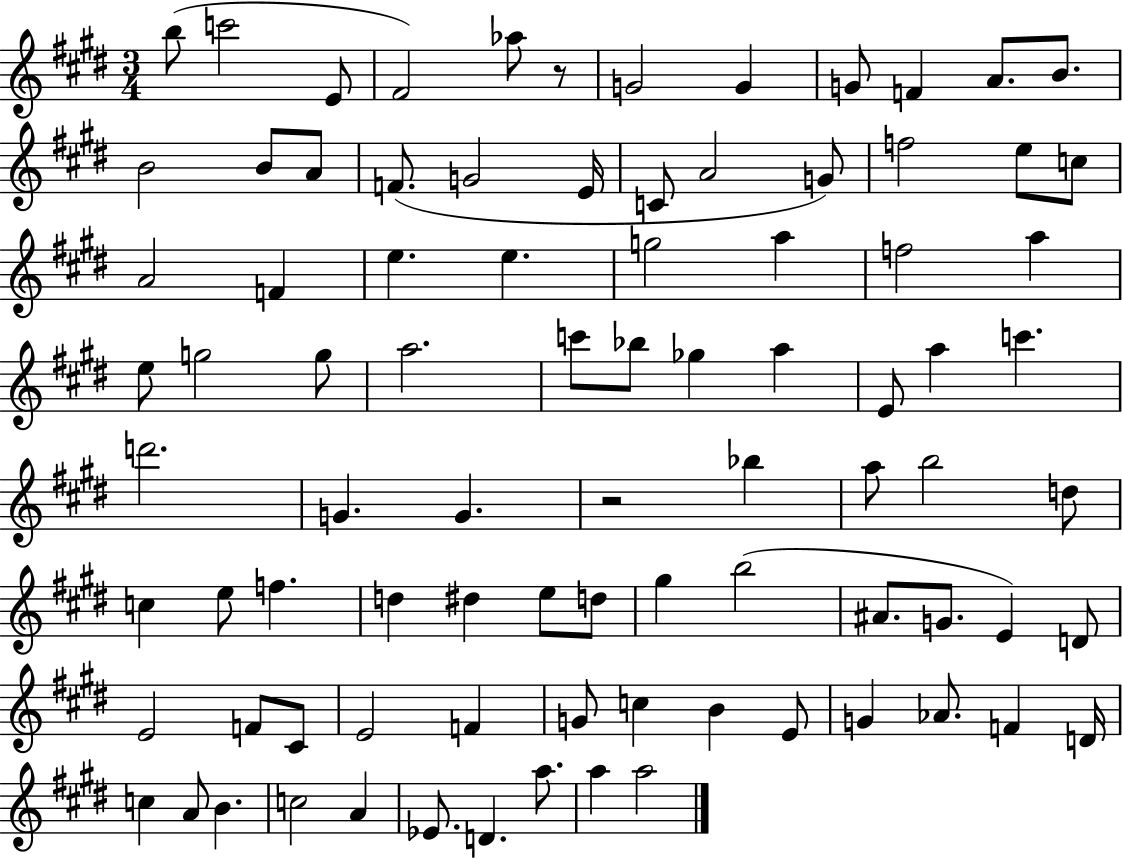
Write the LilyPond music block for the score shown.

{
  \clef treble
  \numericTimeSignature
  \time 3/4
  \key e \major
  b''8( c'''2 e'8 | fis'2) aes''8 r8 | g'2 g'4 | g'8 f'4 a'8. b'8. | \break b'2 b'8 a'8 | f'8.( g'2 e'16 | c'8 a'2 g'8) | f''2 e''8 c''8 | \break a'2 f'4 | e''4. e''4. | g''2 a''4 | f''2 a''4 | \break e''8 g''2 g''8 | a''2. | c'''8 bes''8 ges''4 a''4 | e'8 a''4 c'''4. | \break d'''2. | g'4. g'4. | r2 bes''4 | a''8 b''2 d''8 | \break c''4 e''8 f''4. | d''4 dis''4 e''8 d''8 | gis''4 b''2( | ais'8. g'8. e'4) d'8 | \break e'2 f'8 cis'8 | e'2 f'4 | g'8 c''4 b'4 e'8 | g'4 aes'8. f'4 d'16 | \break c''4 a'8 b'4. | c''2 a'4 | ees'8. d'4. a''8. | a''4 a''2 | \break \bar "|."
}